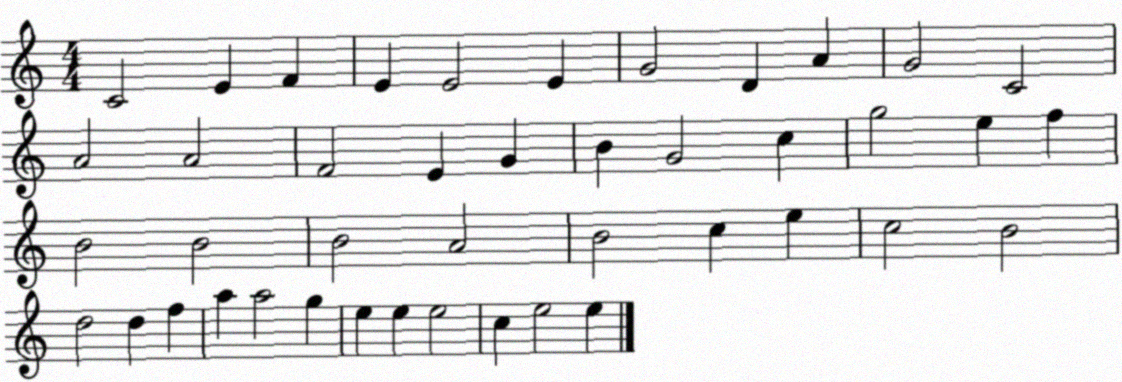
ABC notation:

X:1
T:
M:4/4
L:1/8
K:C
C4 E2 F2 | E2 E4 E2 | G4 D2 A2 | G4 C4 |
A4 A4 | F4 E2 G2 | B2 G4 c2 | g4 e2 f2 |
B4 B4 | B4 A4 | B4 c2 e2 | c4 B4 |
d4 d2 f2 | a2 a4 g2 | e2 e2 e4 | c2 e4 e2 |]